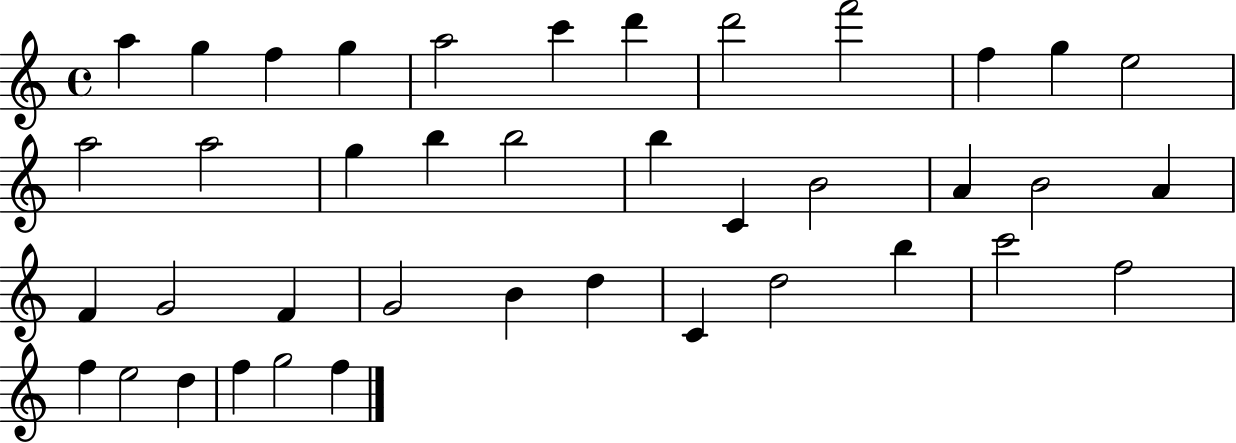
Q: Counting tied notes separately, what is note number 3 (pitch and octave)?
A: F5